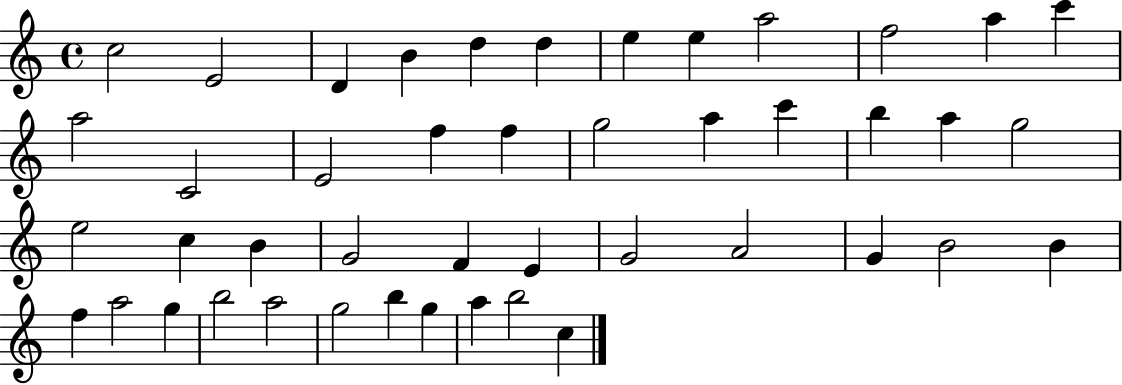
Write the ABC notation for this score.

X:1
T:
M:C
L:1/8
K:C
c4 E4 | D2 B2 d2 d2 | e2 e2 a4 | f4 a2 c'2 |
a4 C4 | E4 f2 f2 | g4 a2 c'2 | b2 a2 g4 |
e4 c2 B2 | G4 F2 E2 | G4 A4 | G2 B4 B2 |
f2 a4 g2 | b4 a4 | g4 b2 g2 | a2 b4 c2 |]